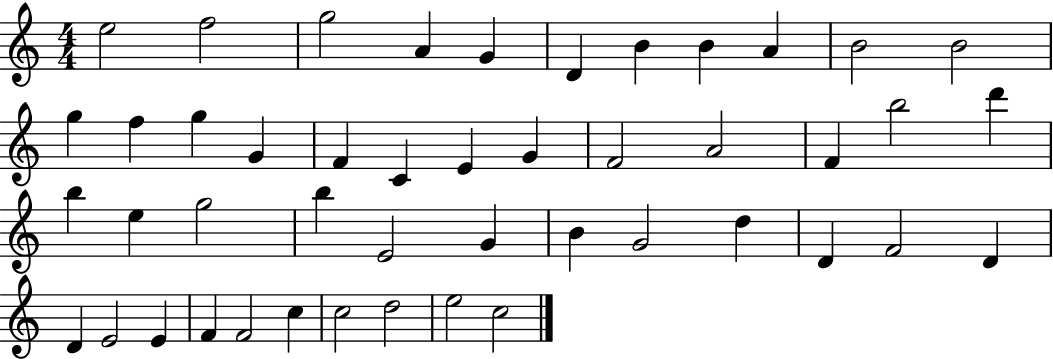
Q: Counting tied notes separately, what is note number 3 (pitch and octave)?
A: G5